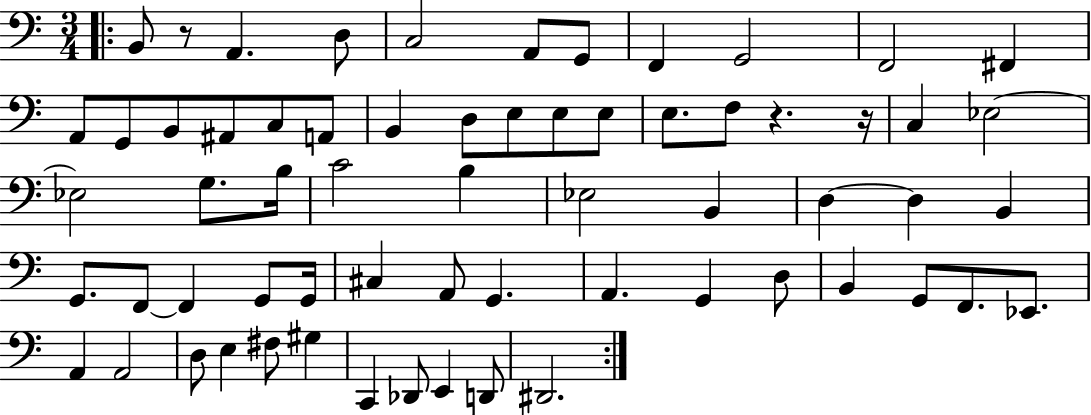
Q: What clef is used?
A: bass